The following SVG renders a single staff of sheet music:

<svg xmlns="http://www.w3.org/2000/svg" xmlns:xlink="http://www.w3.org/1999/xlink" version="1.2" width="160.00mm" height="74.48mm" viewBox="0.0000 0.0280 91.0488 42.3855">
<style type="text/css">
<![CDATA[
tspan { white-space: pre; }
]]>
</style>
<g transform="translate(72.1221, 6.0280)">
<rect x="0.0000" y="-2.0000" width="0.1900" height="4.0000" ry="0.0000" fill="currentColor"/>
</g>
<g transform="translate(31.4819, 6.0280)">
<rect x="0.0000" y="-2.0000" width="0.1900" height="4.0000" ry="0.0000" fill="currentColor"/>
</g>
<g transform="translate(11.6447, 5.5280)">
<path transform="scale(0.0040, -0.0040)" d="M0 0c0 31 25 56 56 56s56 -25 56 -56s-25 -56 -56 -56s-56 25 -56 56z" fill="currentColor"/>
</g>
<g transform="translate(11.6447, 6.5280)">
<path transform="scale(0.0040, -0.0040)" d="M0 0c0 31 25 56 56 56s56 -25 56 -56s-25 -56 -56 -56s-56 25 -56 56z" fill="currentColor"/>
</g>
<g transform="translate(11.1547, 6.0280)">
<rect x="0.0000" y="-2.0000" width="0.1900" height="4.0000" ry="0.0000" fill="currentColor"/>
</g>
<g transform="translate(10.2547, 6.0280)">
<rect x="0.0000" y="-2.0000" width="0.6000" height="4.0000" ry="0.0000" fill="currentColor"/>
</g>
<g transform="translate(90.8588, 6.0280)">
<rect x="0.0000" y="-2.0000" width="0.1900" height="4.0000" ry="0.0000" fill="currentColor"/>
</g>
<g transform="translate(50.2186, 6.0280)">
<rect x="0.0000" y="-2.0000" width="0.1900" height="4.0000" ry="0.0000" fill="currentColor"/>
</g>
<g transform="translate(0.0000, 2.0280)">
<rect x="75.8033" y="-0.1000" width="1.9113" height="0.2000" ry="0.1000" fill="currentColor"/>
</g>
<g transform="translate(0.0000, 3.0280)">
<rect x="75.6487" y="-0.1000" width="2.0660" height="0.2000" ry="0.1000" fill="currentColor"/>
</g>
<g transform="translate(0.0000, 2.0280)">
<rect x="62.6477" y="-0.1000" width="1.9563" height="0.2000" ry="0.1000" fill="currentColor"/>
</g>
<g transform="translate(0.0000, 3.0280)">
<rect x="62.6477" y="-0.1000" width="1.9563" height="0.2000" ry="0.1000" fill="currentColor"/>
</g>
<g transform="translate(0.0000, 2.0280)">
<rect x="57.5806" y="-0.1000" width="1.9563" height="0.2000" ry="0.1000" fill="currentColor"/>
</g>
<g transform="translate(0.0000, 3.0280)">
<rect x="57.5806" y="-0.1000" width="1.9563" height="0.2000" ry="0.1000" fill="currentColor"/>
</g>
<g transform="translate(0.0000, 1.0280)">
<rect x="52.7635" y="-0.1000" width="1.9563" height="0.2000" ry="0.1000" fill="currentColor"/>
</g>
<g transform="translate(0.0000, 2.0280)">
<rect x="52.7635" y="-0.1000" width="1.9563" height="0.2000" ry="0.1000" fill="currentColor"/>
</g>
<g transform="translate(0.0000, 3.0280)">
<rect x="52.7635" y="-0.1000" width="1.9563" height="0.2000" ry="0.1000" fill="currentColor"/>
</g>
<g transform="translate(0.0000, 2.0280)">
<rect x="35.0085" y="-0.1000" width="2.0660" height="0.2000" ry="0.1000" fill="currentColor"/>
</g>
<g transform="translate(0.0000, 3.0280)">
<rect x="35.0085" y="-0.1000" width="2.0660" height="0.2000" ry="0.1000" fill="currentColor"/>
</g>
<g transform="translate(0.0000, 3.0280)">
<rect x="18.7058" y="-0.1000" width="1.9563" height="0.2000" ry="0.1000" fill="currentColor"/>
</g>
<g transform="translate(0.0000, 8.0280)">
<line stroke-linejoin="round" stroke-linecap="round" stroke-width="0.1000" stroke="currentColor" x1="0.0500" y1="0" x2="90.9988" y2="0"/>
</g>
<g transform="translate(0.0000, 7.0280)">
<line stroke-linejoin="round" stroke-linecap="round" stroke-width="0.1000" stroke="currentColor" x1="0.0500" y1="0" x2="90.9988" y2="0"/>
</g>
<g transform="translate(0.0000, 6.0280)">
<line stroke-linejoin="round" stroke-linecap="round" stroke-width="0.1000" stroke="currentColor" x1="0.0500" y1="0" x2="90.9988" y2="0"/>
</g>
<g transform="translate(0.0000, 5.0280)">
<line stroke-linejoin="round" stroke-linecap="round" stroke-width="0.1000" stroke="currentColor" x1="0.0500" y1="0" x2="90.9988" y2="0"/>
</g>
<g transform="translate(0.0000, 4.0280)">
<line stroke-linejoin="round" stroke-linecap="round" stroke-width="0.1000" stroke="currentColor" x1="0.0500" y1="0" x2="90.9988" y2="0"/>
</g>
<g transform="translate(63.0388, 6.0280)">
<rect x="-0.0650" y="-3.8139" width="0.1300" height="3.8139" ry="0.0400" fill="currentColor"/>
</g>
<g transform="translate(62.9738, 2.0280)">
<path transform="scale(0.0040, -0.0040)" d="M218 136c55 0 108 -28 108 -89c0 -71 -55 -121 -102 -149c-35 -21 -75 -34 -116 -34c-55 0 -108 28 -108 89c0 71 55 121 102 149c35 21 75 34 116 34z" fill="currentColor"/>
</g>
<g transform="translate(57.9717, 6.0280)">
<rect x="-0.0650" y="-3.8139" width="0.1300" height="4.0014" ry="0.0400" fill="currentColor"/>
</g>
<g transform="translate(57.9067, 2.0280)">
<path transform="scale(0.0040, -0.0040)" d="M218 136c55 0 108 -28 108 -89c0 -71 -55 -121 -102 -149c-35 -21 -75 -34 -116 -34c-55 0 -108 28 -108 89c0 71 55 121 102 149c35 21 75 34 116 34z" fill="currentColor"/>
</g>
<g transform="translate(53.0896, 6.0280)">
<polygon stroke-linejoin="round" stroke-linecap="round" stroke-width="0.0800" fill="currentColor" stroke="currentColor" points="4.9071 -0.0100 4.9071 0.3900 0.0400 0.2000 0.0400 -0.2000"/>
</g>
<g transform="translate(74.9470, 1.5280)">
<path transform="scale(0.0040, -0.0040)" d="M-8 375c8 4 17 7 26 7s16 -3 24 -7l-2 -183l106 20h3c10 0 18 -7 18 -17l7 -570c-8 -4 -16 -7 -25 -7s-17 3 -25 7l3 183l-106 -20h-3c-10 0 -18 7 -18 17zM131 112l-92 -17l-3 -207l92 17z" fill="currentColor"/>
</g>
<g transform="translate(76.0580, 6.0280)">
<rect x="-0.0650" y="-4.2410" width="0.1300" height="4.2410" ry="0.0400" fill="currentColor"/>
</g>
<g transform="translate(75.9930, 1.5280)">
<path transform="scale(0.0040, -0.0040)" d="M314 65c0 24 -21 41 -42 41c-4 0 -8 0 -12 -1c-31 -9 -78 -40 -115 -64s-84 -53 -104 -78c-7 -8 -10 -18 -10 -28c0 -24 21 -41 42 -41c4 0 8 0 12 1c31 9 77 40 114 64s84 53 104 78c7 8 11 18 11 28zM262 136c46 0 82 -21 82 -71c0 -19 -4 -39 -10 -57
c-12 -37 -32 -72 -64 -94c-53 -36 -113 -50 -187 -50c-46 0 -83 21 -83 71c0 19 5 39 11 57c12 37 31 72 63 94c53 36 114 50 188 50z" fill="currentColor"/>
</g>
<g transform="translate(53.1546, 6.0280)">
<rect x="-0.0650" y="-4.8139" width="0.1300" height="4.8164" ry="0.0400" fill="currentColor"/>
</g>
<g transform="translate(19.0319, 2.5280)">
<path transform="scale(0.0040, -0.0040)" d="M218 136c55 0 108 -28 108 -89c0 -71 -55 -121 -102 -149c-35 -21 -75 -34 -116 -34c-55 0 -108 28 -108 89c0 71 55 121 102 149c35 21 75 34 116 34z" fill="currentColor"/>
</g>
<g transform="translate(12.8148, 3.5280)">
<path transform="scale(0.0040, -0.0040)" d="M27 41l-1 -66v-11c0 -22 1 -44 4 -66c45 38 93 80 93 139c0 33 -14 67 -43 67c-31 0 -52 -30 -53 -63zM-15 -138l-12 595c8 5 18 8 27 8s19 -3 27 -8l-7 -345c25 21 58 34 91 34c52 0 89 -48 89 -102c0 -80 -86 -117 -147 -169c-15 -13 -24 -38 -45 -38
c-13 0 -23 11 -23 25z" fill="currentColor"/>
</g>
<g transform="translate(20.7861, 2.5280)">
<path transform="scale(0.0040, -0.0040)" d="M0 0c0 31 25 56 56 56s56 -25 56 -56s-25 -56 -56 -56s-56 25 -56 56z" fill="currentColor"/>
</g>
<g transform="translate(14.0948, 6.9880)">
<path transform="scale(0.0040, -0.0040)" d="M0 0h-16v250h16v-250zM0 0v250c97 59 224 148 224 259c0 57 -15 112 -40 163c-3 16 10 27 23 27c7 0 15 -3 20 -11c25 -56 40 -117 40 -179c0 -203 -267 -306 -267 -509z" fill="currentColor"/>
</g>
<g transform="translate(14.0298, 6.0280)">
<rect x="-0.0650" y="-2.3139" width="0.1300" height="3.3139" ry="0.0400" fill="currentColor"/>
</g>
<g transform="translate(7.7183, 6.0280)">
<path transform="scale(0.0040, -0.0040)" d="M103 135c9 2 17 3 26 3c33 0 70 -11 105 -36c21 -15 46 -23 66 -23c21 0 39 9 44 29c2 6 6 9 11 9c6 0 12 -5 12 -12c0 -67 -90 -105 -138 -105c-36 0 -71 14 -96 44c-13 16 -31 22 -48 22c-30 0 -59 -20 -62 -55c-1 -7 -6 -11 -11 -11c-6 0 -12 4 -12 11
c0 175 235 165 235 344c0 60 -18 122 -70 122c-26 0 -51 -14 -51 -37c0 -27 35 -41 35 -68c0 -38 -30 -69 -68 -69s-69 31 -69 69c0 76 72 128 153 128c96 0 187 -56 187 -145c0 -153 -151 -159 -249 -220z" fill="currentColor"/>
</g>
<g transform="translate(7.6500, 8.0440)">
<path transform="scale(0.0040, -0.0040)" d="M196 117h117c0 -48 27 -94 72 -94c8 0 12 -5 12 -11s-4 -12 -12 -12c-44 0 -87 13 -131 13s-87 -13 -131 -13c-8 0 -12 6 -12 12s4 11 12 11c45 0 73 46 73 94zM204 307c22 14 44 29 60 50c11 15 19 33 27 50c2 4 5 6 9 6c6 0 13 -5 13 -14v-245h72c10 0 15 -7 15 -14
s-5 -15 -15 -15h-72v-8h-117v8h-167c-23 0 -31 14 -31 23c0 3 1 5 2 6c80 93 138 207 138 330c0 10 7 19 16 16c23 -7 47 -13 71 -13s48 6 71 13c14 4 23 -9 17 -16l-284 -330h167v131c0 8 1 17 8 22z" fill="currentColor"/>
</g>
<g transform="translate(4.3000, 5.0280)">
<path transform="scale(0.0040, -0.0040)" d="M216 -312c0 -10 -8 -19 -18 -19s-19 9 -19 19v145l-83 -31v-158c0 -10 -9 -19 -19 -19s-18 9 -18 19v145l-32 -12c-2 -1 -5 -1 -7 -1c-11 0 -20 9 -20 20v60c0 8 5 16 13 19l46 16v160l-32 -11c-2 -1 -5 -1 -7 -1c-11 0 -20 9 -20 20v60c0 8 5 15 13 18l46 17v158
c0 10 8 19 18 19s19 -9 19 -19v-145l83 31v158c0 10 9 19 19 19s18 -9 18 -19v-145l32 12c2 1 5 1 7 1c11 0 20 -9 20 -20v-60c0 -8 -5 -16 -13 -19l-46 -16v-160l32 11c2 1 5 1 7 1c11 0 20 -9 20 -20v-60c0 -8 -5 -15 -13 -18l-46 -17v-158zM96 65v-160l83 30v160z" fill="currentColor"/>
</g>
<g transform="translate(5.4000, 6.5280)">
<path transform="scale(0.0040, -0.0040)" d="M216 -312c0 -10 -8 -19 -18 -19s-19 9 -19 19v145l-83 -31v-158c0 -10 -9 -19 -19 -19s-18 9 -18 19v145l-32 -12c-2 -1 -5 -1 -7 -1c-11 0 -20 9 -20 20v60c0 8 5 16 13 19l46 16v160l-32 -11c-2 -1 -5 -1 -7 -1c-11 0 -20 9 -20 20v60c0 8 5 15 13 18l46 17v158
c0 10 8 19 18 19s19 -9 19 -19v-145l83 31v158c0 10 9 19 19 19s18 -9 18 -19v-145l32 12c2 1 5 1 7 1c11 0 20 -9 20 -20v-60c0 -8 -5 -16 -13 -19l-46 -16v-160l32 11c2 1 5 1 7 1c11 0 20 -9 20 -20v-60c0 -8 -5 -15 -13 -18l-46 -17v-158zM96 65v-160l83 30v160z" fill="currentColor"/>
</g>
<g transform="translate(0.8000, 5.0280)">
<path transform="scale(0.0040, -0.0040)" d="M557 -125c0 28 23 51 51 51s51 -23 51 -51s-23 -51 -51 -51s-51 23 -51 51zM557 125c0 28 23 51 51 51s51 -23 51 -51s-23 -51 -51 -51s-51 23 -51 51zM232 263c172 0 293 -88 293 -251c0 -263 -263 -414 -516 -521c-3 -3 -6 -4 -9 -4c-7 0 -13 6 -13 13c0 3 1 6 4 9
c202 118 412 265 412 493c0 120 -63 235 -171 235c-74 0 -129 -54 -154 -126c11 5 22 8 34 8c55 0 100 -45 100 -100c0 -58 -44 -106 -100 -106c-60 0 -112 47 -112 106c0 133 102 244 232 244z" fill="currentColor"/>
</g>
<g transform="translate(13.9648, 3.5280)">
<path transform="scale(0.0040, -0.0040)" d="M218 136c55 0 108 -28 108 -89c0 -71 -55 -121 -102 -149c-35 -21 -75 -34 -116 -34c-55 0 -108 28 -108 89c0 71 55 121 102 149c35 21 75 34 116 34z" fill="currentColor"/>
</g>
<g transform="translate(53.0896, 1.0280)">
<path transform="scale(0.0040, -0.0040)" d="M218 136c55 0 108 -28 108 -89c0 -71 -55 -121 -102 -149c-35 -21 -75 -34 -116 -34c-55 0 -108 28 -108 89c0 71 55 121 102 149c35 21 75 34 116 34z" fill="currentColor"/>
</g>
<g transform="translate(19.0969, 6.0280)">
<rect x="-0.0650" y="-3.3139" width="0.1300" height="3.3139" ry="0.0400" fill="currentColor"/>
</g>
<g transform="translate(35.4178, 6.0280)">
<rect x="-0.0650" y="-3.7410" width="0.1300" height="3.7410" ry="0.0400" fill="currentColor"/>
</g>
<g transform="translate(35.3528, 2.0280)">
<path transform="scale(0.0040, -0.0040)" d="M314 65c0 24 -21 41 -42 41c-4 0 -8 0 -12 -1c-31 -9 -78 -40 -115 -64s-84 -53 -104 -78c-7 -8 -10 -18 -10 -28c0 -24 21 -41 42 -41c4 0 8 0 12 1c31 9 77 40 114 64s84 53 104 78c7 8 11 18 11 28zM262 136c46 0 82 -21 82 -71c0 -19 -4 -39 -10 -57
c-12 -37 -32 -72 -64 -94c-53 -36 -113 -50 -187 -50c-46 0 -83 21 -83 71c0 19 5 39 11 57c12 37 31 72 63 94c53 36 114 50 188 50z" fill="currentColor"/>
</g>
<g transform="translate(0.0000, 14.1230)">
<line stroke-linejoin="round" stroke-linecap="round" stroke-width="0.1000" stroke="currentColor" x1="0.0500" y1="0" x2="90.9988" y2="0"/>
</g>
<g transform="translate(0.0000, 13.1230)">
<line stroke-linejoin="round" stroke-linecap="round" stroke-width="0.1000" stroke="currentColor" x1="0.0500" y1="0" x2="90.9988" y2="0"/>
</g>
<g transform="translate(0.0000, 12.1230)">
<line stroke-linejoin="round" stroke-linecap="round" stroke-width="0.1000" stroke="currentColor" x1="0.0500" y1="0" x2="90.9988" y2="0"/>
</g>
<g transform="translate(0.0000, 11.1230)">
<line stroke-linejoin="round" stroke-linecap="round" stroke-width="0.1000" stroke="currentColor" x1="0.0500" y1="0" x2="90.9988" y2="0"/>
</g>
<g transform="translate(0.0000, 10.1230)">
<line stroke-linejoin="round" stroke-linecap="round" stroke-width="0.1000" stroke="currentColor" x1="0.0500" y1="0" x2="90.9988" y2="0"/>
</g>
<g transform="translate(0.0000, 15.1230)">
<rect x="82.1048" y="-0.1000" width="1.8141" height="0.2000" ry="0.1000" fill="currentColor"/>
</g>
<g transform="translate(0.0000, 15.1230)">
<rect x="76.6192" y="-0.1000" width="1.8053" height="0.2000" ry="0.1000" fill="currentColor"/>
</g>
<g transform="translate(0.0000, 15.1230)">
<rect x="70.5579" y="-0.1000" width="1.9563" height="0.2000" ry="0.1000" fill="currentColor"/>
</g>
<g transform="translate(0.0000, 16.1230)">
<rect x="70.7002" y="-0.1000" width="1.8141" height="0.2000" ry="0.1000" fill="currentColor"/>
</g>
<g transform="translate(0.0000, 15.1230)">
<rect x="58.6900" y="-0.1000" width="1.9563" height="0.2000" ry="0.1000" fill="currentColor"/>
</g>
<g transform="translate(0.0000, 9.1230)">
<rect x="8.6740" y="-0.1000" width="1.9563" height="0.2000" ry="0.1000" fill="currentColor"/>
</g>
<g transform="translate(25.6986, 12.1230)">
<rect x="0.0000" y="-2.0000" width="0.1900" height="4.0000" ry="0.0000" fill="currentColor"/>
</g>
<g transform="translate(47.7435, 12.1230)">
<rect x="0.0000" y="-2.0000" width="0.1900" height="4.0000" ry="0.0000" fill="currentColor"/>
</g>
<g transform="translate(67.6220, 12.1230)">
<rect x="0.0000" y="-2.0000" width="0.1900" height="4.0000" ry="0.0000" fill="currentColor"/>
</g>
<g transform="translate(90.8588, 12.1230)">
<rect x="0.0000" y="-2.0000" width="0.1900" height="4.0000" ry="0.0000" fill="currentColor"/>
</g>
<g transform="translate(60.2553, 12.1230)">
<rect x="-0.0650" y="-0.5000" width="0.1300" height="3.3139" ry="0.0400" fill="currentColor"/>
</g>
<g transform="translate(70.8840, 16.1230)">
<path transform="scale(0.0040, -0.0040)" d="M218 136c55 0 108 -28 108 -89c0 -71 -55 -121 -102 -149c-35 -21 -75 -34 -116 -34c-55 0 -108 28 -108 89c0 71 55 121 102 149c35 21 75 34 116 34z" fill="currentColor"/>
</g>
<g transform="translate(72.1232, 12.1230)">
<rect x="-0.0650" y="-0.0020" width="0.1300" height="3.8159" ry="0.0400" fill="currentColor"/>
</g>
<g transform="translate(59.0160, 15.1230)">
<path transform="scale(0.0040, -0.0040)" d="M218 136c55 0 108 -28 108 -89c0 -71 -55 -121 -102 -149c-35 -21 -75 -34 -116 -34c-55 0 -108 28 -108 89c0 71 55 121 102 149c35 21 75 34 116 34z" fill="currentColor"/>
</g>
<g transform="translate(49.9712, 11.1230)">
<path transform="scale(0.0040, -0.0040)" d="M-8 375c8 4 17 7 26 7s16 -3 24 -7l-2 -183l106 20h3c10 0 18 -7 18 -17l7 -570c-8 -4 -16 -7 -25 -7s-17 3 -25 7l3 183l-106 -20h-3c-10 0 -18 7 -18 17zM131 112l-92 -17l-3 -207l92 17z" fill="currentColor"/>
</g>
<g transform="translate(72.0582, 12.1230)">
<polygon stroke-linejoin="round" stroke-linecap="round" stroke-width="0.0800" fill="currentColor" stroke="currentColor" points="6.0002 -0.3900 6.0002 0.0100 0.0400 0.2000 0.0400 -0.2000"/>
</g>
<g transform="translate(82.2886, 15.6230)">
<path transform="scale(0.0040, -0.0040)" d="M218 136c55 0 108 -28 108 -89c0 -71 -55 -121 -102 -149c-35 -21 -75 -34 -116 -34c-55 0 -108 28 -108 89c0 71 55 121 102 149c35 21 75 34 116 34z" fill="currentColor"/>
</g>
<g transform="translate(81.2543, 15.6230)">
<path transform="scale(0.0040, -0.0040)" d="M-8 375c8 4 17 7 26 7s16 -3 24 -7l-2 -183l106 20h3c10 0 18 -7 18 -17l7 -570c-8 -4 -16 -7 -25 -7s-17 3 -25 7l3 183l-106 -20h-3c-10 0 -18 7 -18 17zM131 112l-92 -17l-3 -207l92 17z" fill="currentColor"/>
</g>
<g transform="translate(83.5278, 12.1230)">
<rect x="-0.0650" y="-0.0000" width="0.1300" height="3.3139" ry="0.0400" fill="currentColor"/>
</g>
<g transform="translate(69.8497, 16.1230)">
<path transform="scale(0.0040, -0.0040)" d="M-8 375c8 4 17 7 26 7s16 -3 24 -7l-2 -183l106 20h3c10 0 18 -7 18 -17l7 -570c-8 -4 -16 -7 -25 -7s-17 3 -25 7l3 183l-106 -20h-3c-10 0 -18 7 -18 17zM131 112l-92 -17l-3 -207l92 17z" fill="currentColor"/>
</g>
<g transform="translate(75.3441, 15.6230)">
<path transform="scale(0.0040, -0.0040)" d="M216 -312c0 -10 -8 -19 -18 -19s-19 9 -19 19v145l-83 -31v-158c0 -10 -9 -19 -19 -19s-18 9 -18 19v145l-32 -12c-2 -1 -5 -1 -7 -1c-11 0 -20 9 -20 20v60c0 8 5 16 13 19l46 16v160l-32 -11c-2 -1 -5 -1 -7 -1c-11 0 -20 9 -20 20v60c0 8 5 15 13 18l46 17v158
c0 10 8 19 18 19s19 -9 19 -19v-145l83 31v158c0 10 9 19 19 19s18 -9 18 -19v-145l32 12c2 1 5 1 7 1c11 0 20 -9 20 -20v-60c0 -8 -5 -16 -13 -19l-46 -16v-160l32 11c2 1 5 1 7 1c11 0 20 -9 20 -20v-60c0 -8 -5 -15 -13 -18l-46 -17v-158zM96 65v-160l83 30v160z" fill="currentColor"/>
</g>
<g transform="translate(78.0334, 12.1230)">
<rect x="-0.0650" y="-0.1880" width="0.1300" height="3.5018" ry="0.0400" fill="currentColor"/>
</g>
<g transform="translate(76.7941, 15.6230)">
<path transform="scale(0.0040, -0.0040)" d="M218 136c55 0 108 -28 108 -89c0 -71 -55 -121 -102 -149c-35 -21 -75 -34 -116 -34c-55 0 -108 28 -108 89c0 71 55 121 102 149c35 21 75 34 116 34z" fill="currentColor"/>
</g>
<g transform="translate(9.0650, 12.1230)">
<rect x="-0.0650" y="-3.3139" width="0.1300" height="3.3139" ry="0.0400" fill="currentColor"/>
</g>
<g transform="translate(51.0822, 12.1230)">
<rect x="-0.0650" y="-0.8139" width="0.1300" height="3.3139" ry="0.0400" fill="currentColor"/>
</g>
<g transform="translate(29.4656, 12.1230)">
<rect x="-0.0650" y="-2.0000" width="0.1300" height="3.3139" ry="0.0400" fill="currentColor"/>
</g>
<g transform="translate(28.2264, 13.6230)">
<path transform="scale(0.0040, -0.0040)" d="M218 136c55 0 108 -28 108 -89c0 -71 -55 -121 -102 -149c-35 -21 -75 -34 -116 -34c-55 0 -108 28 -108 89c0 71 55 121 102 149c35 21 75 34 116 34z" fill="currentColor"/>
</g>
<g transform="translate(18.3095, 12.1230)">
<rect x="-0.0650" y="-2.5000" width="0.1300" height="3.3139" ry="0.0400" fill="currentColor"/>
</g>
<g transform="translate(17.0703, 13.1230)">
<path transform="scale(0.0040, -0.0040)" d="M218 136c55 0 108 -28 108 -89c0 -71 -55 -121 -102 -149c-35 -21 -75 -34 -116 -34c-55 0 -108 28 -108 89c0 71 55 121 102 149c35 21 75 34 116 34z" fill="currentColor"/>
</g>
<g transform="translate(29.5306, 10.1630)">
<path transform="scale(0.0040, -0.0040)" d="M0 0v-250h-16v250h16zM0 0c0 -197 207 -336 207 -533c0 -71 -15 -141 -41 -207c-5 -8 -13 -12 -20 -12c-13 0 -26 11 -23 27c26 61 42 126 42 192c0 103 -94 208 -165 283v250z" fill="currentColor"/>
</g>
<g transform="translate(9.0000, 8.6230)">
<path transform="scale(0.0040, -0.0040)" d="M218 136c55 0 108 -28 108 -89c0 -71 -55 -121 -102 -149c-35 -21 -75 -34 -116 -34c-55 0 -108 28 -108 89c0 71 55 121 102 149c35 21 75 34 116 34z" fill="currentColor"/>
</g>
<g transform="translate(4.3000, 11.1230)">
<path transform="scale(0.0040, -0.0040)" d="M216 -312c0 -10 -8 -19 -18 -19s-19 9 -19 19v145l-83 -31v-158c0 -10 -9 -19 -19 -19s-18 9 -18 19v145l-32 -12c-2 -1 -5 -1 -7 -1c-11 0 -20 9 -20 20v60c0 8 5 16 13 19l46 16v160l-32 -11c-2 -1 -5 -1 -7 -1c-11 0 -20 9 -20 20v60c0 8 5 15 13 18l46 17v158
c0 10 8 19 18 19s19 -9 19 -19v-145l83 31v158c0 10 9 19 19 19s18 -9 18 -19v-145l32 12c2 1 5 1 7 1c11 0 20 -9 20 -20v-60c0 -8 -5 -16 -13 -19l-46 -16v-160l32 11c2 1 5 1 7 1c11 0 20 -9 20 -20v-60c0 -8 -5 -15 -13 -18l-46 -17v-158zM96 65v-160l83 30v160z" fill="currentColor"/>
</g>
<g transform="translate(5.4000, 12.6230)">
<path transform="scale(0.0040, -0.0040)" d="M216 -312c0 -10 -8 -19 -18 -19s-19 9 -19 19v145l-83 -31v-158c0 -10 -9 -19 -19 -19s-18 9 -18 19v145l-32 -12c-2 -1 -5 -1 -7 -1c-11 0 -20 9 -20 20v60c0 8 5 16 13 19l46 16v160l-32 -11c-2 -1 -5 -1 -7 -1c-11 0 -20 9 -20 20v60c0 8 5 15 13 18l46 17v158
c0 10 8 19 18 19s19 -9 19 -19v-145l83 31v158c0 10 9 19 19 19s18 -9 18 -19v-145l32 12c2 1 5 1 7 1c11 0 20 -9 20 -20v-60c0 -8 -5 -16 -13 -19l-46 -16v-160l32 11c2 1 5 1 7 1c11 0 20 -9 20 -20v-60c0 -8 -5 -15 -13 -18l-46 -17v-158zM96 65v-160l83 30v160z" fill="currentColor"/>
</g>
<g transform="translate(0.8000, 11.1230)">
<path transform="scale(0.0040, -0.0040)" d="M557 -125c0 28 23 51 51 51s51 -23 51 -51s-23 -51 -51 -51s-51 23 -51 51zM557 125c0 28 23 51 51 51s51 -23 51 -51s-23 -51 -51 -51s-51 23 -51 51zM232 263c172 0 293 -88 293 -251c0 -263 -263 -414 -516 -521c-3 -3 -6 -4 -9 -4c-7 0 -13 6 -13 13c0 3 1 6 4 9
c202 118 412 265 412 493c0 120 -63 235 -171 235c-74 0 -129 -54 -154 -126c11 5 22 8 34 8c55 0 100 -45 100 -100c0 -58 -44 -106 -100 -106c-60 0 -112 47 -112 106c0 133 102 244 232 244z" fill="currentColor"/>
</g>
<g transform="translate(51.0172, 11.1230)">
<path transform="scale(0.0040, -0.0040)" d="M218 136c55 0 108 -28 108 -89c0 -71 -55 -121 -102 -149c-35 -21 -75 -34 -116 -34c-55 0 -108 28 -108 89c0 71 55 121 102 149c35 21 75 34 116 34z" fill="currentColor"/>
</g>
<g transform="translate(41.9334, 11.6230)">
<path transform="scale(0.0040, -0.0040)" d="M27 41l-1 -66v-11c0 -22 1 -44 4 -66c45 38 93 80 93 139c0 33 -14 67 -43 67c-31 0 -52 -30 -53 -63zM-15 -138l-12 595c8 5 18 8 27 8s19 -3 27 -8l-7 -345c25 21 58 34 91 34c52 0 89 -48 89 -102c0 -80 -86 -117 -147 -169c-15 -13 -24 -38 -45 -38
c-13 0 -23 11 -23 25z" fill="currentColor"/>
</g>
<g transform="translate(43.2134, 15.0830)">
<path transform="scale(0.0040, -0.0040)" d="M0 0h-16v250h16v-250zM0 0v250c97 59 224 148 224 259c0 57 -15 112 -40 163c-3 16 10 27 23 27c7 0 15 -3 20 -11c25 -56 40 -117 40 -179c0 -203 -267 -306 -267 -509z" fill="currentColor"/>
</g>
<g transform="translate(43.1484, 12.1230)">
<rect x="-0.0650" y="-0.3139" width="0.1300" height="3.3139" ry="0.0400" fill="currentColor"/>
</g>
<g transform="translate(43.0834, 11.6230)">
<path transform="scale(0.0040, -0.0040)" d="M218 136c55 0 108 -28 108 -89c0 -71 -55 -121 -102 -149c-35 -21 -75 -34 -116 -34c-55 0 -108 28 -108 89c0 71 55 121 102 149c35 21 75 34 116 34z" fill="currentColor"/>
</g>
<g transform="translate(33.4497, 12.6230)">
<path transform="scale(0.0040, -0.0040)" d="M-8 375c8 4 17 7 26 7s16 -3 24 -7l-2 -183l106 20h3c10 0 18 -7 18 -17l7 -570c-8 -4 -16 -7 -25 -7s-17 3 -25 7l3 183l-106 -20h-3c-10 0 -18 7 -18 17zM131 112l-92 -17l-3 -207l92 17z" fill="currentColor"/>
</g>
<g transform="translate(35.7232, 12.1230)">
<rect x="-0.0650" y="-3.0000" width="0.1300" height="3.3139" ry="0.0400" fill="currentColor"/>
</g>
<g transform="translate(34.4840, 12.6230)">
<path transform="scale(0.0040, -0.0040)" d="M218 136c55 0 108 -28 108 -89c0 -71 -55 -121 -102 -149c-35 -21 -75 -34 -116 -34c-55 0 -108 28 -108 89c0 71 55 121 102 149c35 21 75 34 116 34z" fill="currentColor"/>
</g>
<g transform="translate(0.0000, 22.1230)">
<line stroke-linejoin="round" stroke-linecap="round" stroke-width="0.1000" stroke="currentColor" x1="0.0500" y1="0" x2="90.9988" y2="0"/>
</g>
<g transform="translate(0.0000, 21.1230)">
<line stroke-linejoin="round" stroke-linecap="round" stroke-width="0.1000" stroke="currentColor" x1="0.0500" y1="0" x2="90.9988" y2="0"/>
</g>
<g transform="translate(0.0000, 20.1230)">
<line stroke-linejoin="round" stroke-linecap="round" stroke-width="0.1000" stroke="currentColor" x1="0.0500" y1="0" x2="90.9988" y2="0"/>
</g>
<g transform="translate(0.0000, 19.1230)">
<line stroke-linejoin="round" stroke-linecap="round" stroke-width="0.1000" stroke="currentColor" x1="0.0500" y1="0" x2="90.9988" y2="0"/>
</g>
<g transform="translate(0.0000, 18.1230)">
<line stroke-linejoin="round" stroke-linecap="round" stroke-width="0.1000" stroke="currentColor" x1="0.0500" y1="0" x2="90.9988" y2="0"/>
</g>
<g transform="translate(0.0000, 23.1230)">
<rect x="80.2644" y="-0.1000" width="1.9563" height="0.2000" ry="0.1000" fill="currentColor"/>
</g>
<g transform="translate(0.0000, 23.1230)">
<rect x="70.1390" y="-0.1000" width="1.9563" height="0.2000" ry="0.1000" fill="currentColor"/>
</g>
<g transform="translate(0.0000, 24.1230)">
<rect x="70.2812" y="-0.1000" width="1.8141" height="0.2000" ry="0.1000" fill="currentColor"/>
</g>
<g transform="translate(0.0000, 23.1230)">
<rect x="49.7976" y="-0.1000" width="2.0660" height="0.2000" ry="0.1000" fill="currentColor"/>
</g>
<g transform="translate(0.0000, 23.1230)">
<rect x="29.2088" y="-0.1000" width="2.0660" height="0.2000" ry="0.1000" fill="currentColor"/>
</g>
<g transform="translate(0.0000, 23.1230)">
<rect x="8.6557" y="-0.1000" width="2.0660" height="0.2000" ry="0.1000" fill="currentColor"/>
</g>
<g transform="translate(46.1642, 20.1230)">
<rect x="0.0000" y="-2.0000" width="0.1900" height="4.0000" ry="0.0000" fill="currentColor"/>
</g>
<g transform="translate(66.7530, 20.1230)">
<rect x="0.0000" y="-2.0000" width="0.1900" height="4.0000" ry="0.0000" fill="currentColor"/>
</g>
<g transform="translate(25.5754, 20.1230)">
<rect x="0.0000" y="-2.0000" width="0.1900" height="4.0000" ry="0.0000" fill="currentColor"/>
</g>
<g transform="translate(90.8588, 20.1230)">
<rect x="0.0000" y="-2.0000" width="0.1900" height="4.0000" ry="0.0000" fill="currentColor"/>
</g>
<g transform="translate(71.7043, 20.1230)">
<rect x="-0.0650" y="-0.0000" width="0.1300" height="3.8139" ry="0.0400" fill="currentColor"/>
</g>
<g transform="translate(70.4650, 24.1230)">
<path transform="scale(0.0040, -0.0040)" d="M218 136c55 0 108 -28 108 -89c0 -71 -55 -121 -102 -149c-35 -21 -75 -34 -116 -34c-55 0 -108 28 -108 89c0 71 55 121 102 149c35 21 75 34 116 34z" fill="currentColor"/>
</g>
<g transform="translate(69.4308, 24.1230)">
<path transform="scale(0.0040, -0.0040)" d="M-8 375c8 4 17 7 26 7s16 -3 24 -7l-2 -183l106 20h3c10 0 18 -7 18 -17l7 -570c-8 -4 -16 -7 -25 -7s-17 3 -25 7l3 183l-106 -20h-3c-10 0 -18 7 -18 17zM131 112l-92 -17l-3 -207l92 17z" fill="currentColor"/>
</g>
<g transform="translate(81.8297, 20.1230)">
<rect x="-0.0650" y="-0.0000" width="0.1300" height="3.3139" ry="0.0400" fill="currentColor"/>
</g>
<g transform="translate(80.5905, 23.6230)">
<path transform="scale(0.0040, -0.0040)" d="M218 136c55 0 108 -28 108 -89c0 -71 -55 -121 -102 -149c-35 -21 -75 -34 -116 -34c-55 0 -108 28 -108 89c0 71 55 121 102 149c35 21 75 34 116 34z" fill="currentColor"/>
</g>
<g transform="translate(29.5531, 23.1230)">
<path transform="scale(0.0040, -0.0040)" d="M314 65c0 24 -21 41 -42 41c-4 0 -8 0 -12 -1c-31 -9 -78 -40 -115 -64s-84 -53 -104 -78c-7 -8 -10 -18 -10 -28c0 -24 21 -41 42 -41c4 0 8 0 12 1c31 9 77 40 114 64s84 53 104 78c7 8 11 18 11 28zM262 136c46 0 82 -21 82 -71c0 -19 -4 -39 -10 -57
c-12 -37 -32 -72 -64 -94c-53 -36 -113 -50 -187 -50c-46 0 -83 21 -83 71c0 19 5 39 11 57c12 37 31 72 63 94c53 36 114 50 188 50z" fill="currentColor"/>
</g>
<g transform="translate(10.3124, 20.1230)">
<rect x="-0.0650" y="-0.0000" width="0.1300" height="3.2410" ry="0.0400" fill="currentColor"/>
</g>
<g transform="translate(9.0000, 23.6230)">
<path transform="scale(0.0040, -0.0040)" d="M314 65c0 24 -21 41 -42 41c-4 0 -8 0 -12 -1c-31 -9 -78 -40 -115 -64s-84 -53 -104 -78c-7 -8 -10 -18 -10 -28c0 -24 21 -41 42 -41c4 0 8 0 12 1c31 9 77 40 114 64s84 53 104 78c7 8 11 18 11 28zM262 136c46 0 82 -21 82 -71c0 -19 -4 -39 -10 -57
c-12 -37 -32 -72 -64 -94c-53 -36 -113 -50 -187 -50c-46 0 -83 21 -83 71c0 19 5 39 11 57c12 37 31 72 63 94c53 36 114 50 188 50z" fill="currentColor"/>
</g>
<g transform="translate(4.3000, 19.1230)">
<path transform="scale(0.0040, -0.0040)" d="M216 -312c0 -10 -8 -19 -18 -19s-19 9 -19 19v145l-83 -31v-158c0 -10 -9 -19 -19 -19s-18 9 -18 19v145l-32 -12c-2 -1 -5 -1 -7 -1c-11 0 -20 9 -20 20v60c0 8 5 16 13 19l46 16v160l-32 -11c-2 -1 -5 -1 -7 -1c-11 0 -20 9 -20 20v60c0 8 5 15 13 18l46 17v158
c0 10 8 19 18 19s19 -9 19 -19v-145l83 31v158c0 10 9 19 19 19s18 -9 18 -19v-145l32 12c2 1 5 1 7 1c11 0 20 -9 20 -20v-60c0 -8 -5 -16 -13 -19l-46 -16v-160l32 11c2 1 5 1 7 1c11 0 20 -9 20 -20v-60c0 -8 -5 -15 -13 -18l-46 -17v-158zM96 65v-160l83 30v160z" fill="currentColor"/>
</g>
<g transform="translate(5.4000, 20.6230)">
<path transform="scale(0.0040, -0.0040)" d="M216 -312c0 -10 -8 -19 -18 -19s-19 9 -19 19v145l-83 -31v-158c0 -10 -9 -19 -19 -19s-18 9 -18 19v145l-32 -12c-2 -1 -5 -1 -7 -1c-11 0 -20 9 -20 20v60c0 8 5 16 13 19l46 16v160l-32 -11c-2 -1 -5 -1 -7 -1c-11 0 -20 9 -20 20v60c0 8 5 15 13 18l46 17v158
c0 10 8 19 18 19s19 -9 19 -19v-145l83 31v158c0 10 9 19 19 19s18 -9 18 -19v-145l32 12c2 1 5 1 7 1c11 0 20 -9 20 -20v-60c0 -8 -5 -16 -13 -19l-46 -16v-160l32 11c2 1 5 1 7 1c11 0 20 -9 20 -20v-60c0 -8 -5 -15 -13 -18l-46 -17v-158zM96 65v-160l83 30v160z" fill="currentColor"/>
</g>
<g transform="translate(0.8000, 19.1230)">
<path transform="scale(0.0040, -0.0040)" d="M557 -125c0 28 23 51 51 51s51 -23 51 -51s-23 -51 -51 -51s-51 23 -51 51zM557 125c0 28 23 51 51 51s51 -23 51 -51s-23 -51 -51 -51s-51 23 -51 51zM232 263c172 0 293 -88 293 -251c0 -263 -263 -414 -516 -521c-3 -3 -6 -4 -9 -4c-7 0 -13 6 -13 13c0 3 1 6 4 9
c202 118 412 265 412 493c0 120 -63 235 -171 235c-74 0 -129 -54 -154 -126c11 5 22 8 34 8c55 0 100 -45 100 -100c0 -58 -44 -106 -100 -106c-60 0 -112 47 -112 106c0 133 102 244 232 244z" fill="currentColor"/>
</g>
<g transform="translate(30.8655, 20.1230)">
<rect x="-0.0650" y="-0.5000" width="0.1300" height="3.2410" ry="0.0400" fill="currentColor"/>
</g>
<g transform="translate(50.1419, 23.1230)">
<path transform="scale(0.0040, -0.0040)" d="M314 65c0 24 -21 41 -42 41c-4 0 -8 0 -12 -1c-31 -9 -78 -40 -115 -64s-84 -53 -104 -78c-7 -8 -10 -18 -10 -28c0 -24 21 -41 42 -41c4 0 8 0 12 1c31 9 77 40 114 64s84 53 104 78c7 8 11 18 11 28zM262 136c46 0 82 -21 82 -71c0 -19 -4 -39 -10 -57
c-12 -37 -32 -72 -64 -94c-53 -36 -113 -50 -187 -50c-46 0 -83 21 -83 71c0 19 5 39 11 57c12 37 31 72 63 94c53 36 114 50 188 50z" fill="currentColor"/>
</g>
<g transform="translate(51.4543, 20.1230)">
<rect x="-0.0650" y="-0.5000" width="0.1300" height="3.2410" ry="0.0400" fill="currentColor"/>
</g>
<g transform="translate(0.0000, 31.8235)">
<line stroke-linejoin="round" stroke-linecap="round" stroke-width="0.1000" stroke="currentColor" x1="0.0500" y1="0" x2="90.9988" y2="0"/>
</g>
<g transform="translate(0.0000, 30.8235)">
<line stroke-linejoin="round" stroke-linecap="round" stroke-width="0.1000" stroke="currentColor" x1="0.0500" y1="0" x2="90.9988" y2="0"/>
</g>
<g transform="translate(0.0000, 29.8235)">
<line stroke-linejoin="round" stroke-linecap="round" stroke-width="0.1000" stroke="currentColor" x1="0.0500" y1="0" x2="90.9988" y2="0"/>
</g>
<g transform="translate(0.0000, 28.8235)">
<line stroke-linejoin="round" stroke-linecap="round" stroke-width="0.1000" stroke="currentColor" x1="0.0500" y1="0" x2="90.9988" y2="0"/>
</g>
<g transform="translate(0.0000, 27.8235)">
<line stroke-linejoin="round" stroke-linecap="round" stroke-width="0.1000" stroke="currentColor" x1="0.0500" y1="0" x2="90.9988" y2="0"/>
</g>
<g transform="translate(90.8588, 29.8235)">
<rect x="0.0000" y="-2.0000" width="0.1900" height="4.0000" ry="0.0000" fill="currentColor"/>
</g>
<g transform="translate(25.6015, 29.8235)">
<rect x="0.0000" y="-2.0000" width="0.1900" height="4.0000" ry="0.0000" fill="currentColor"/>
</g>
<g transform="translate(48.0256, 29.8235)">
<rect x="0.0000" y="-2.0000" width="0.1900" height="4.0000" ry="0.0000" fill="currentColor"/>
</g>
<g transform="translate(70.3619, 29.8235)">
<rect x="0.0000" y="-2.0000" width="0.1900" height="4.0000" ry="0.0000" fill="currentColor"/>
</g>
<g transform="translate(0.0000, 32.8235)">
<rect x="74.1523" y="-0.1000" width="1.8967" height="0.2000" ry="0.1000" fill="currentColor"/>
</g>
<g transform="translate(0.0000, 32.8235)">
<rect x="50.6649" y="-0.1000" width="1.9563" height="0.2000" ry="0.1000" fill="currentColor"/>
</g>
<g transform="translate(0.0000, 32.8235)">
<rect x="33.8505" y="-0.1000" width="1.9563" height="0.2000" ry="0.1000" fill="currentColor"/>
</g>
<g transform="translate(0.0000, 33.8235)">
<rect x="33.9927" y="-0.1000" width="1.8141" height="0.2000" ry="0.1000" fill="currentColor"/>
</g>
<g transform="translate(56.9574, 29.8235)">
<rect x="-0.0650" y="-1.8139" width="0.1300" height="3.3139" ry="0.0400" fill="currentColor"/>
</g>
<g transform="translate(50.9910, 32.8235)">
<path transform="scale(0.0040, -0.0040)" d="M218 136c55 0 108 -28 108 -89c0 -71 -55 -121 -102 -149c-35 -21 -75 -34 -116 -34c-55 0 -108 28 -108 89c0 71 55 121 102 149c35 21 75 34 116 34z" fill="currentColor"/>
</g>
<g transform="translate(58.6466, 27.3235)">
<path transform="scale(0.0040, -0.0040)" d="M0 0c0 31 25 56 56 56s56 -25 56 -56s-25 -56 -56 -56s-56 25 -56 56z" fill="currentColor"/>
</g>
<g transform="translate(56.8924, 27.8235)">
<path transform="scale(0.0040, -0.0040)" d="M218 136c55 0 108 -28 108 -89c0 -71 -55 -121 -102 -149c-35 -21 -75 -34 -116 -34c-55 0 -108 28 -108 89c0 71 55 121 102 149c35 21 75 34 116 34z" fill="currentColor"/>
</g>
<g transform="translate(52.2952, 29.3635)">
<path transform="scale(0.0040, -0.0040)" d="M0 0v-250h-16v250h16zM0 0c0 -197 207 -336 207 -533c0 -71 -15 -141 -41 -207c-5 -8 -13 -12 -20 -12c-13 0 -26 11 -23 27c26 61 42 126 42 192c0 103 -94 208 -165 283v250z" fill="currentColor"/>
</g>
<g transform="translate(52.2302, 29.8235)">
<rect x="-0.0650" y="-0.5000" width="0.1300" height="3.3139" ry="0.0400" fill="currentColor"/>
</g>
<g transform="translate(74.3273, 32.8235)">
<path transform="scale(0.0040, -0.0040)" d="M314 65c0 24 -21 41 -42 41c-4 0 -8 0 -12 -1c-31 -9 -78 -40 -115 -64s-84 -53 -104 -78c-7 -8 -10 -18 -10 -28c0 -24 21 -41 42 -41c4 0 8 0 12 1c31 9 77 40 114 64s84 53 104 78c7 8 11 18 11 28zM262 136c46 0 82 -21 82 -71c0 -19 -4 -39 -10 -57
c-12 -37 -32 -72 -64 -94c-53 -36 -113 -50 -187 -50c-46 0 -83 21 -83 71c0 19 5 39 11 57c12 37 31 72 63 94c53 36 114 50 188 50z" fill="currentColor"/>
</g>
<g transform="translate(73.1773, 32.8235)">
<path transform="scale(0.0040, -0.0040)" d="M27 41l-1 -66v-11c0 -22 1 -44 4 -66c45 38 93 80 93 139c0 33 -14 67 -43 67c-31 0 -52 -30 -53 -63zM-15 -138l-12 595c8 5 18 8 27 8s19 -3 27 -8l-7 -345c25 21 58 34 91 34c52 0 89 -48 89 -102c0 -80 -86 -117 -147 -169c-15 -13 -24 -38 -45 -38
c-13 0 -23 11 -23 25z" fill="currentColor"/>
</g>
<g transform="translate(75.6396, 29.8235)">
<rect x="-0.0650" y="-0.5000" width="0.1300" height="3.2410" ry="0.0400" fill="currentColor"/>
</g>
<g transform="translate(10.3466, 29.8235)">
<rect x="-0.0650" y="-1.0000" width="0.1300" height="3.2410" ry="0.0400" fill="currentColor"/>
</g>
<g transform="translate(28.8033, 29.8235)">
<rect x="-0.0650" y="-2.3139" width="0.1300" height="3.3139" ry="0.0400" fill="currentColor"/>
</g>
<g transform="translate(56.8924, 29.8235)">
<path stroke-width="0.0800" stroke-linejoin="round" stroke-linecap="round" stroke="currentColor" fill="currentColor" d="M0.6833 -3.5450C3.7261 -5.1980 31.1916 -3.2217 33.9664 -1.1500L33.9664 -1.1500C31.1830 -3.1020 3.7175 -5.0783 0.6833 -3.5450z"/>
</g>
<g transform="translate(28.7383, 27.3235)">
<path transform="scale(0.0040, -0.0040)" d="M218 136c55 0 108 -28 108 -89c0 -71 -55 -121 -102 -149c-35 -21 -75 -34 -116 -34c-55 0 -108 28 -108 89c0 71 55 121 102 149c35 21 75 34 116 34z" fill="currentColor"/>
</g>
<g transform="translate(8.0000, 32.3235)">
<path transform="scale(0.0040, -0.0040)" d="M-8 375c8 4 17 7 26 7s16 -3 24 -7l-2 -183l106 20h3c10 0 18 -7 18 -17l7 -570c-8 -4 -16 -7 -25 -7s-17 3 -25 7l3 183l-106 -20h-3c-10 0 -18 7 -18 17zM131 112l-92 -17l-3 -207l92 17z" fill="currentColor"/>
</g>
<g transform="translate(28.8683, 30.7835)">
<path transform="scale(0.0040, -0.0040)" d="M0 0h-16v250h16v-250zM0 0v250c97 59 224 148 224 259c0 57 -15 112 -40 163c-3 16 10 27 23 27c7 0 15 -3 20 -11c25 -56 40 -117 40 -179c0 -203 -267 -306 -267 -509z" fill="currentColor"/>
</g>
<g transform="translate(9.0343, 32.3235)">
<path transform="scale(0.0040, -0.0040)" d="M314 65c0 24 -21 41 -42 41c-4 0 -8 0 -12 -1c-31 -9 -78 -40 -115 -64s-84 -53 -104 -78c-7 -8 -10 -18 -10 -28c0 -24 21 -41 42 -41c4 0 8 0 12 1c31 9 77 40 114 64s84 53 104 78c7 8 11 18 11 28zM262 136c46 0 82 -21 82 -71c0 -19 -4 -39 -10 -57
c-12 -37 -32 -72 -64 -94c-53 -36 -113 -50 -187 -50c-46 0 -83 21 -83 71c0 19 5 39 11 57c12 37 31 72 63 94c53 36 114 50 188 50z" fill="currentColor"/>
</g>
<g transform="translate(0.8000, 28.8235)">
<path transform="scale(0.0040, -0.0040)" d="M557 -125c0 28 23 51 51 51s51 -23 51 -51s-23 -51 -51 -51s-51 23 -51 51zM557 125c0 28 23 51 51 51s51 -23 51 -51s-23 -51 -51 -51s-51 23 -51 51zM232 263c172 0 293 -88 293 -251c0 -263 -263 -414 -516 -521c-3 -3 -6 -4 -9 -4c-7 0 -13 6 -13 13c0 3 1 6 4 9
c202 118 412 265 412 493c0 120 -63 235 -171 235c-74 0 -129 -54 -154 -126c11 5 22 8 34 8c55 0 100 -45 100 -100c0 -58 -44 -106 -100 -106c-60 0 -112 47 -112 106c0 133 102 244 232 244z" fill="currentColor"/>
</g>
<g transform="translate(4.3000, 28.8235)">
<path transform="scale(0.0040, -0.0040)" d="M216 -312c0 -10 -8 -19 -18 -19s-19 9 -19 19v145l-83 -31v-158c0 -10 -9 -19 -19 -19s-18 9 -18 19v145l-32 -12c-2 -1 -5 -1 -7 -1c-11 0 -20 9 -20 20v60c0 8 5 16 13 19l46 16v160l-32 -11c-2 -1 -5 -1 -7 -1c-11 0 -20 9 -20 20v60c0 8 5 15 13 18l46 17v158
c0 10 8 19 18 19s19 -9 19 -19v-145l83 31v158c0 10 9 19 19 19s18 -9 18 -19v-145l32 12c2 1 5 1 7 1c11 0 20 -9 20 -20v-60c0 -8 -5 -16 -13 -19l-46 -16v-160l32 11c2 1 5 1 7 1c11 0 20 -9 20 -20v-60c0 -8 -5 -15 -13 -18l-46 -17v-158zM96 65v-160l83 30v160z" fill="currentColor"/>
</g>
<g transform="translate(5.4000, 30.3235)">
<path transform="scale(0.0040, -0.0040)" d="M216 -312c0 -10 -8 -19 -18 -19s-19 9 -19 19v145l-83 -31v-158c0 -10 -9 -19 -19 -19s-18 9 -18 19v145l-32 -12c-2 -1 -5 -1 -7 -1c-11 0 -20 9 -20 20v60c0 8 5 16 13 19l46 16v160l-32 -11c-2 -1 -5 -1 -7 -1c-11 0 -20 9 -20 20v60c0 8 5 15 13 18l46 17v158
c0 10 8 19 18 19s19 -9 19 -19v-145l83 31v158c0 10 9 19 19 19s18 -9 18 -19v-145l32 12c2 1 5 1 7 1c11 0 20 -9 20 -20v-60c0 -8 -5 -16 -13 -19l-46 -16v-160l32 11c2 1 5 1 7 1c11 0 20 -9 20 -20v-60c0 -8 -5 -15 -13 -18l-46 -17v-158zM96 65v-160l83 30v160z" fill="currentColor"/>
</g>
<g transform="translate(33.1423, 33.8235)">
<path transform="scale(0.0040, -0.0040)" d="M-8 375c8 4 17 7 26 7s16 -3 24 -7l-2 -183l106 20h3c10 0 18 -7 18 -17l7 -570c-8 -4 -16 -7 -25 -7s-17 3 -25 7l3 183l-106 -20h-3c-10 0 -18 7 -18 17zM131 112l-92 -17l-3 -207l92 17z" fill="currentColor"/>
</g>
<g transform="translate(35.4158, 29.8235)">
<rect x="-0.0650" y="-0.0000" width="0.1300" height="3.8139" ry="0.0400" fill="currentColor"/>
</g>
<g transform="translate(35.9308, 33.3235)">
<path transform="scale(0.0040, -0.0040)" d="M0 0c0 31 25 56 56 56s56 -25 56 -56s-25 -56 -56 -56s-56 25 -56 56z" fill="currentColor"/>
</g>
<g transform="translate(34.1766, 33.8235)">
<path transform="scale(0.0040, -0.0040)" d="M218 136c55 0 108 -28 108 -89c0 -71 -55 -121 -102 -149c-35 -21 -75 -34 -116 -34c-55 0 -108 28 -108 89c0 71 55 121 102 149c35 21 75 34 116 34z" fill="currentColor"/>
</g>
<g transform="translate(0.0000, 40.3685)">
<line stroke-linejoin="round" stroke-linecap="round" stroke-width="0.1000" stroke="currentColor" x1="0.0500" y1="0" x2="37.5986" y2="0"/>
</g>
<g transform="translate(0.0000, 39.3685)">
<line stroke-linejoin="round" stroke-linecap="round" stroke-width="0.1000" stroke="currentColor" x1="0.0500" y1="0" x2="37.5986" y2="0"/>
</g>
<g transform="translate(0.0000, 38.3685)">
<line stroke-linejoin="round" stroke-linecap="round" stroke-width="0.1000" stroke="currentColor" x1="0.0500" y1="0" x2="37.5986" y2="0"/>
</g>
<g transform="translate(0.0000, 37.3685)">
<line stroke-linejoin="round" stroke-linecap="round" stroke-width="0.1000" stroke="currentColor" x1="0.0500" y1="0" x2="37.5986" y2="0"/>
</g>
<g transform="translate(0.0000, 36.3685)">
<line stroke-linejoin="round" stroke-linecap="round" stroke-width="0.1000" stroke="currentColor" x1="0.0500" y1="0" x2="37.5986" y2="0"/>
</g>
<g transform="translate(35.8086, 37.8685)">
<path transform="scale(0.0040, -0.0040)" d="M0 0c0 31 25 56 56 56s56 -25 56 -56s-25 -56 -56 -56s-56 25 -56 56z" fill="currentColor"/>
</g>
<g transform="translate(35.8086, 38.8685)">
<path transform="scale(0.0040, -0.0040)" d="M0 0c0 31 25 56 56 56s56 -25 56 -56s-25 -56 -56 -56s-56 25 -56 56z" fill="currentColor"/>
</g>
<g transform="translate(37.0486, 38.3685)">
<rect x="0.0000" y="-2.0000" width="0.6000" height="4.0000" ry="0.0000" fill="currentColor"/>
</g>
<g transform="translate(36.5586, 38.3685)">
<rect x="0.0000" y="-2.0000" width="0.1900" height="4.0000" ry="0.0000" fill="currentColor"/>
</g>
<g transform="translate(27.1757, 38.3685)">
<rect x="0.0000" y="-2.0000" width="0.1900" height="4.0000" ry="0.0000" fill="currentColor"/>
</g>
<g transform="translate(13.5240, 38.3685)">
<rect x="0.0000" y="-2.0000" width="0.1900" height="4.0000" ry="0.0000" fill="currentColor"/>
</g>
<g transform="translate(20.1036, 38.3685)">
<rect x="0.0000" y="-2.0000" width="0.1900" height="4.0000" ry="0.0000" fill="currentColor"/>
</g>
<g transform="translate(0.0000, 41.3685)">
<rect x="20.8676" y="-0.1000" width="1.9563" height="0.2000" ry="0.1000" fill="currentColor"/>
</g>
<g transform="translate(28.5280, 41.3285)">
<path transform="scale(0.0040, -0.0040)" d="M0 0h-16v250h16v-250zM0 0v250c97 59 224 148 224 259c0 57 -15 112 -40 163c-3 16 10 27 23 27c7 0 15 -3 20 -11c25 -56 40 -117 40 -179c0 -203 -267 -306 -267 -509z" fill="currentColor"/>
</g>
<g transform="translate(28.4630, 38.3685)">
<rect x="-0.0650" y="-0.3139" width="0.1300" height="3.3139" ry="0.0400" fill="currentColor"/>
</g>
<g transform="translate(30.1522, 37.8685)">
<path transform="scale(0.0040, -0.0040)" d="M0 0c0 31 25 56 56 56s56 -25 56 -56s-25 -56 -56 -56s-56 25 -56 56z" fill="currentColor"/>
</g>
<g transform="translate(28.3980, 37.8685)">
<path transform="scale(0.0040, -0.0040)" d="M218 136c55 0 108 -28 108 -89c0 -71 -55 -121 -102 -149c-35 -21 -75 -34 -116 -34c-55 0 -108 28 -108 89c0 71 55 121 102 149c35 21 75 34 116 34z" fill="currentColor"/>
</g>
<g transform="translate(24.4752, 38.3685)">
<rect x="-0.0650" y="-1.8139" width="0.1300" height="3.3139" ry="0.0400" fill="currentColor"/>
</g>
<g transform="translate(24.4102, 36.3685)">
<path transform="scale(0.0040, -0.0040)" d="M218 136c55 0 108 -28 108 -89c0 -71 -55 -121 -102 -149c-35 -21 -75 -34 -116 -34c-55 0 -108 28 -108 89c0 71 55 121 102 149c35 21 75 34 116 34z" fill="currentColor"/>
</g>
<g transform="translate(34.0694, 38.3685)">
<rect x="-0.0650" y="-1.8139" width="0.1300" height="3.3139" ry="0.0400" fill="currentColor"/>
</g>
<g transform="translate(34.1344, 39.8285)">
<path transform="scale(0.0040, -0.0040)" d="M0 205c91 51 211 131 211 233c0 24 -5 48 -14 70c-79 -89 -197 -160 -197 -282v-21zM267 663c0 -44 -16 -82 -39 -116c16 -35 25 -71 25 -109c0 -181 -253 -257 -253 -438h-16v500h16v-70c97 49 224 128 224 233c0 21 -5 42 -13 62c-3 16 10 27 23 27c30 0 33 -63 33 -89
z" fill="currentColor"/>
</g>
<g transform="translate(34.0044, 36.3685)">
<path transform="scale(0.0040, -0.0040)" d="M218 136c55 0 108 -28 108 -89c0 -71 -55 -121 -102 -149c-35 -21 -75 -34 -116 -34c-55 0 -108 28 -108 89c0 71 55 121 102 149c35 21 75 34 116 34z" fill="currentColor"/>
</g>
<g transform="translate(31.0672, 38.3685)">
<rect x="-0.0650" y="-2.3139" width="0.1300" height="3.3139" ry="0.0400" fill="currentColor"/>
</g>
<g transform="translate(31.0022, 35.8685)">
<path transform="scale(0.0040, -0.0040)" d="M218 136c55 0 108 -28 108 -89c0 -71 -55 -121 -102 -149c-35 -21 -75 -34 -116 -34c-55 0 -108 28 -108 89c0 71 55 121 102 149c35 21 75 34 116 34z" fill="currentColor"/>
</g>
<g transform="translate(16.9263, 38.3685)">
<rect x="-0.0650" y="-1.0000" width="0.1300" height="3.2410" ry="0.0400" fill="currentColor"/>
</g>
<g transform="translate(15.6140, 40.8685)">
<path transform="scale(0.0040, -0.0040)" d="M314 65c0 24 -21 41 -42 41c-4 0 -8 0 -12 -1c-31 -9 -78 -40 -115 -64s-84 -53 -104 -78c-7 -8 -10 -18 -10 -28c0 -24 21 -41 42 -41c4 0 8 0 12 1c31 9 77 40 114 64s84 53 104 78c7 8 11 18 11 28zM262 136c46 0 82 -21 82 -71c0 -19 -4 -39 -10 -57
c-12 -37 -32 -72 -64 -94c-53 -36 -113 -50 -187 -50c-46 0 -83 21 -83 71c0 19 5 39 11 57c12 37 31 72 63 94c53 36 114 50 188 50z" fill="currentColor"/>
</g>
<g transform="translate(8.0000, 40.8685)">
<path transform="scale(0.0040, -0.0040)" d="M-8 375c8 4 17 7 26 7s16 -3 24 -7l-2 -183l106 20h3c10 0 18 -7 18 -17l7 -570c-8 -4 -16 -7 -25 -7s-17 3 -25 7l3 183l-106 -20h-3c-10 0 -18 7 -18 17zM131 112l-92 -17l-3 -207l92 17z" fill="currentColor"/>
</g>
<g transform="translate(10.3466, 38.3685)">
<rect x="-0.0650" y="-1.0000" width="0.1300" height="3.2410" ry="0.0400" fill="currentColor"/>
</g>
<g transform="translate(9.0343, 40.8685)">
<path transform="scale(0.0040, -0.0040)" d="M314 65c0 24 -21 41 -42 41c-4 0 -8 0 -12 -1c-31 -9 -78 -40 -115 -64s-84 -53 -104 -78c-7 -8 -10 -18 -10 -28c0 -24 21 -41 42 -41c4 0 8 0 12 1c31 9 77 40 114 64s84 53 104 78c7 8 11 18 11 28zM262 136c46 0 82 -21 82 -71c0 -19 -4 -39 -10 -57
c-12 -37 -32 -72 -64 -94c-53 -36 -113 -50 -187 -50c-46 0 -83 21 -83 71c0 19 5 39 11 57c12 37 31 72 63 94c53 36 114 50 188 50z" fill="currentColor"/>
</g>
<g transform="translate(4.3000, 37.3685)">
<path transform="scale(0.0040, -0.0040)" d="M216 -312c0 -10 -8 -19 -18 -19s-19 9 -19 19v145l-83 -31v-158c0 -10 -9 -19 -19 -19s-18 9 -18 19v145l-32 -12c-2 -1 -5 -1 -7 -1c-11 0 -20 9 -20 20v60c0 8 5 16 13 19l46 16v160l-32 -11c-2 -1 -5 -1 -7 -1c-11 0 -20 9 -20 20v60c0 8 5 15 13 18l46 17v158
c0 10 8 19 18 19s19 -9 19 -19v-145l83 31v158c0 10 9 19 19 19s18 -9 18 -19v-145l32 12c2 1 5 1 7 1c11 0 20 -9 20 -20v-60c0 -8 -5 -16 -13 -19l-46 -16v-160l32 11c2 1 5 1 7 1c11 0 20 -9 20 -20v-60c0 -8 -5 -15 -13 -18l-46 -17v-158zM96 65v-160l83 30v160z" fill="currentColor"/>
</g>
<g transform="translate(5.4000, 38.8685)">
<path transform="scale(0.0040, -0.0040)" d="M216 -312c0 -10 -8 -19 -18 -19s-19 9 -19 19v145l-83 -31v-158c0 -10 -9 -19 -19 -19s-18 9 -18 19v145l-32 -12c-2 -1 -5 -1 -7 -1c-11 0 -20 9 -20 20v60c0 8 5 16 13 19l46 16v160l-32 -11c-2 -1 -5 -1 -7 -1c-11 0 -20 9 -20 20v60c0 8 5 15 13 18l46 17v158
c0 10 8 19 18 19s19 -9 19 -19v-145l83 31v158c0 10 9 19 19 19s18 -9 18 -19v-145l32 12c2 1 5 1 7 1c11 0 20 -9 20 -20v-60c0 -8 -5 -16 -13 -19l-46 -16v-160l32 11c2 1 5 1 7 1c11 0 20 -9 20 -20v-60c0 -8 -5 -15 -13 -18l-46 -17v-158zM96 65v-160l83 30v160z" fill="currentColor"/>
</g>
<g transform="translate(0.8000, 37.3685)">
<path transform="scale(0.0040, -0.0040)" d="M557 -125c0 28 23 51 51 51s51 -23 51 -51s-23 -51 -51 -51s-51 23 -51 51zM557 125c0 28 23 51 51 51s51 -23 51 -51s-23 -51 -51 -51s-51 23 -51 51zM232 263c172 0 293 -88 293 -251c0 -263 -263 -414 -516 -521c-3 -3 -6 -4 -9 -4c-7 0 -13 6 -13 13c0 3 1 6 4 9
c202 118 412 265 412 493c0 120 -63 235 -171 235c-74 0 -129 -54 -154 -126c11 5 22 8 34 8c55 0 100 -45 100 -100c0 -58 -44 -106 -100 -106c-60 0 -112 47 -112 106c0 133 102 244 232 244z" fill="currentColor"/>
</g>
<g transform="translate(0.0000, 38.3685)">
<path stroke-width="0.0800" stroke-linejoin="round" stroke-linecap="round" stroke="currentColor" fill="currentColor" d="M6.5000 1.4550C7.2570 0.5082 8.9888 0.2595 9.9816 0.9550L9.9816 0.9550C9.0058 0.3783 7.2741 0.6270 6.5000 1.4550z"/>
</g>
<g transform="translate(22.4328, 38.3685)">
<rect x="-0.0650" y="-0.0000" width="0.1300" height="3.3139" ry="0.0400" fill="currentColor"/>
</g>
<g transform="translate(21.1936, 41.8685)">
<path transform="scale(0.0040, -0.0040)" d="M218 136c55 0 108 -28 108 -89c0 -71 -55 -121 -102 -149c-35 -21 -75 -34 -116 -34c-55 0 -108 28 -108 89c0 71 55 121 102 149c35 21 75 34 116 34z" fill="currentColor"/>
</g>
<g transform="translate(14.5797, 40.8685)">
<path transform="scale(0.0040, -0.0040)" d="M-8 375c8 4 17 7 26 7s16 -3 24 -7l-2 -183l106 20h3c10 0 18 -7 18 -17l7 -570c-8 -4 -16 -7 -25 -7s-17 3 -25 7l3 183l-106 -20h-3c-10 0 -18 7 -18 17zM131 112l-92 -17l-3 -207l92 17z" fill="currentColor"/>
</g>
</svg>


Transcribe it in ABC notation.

X:1
T:
M:2/4
L:1/8
K:D clef=bass
|: _B, D3 | E4 | G E E2 | =F4 |
D2 B,,2 | A,, =C,2 _E, | =F,2 E,,2 | =C,, ^D,, =D,,2 |
D,,4 | E,,4 | E,,4 | =C,,2 D,,2 |
=F,,4 | B, =C,,3 | E,, (A,3 | _E,,4 |
=F,,4) | =F,,4 | D,,2 A,2 | E,3/2 B,2 A,/2 :|